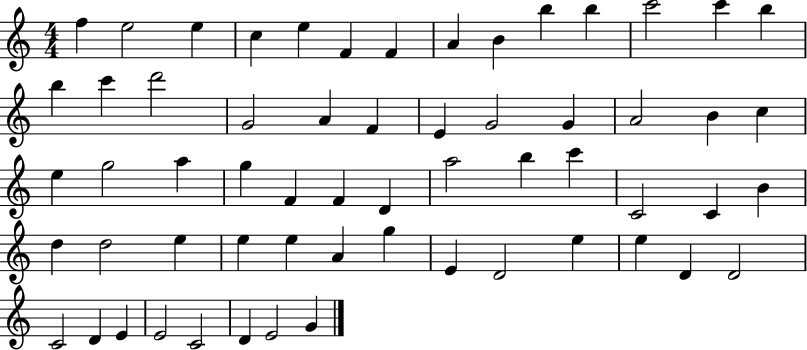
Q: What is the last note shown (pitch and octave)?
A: G4